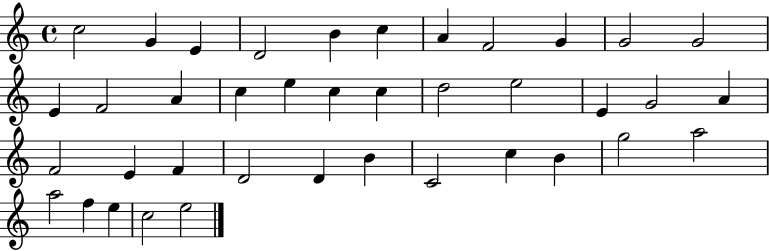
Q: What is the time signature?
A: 4/4